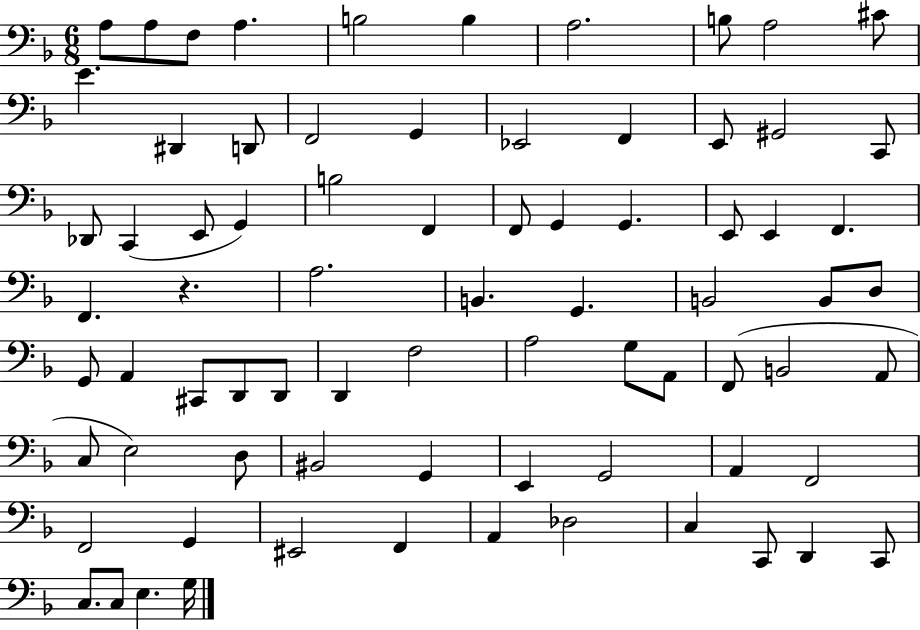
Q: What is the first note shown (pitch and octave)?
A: A3